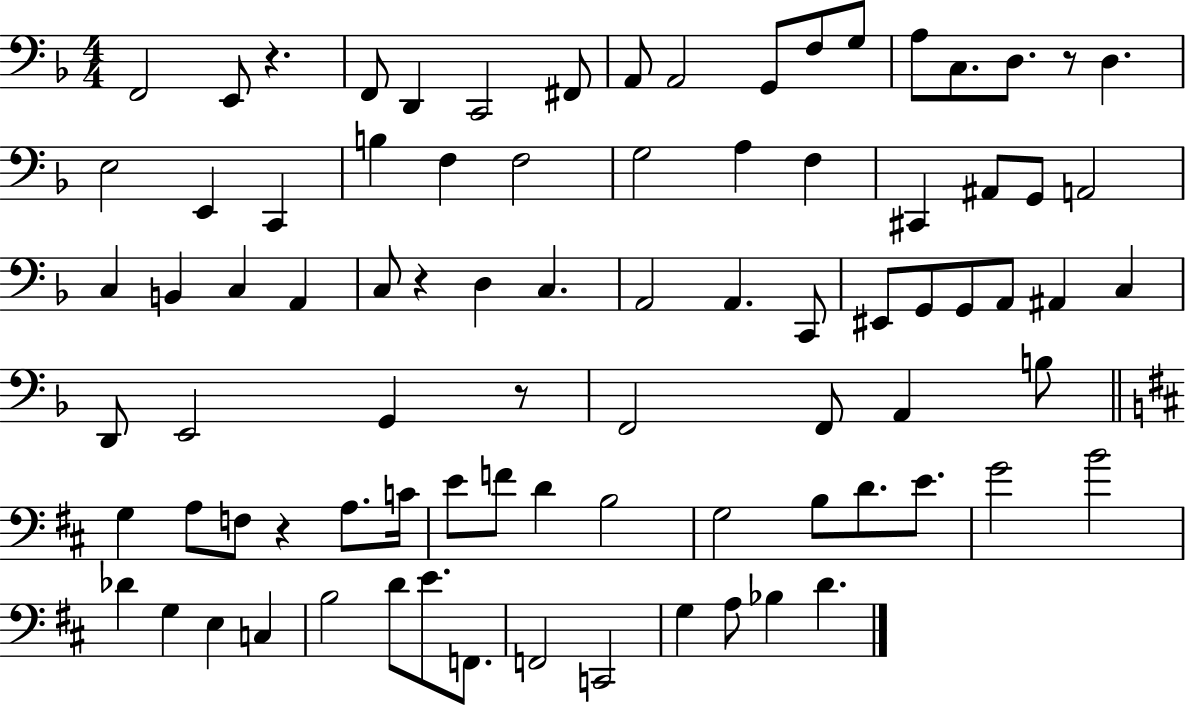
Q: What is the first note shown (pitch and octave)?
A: F2